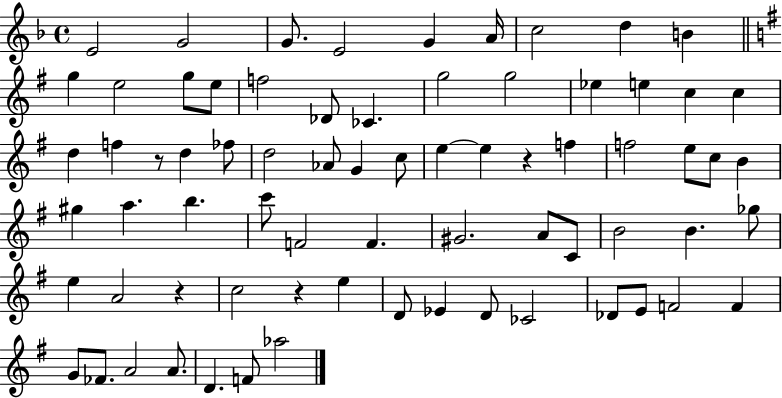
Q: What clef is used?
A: treble